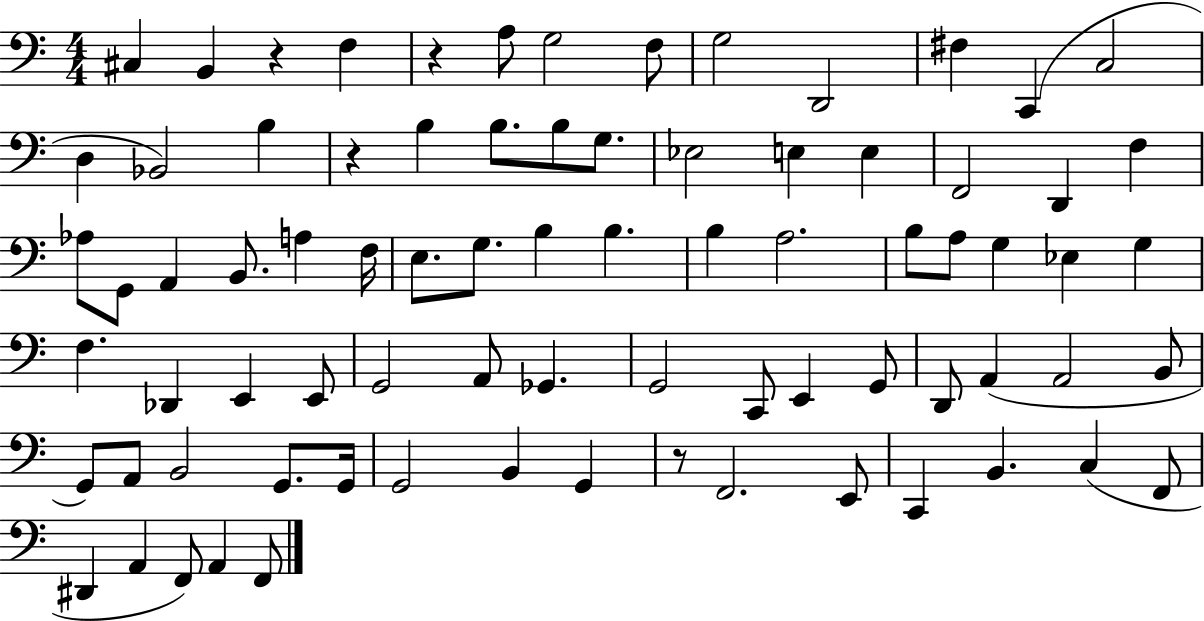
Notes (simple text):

C#3/q B2/q R/q F3/q R/q A3/e G3/h F3/e G3/h D2/h F#3/q C2/q C3/h D3/q Bb2/h B3/q R/q B3/q B3/e. B3/e G3/e. Eb3/h E3/q E3/q F2/h D2/q F3/q Ab3/e G2/e A2/q B2/e. A3/q F3/s E3/e. G3/e. B3/q B3/q. B3/q A3/h. B3/e A3/e G3/q Eb3/q G3/q F3/q. Db2/q E2/q E2/e G2/h A2/e Gb2/q. G2/h C2/e E2/q G2/e D2/e A2/q A2/h B2/e G2/e A2/e B2/h G2/e. G2/s G2/h B2/q G2/q R/e F2/h. E2/e C2/q B2/q. C3/q F2/e D#2/q A2/q F2/e A2/q F2/e